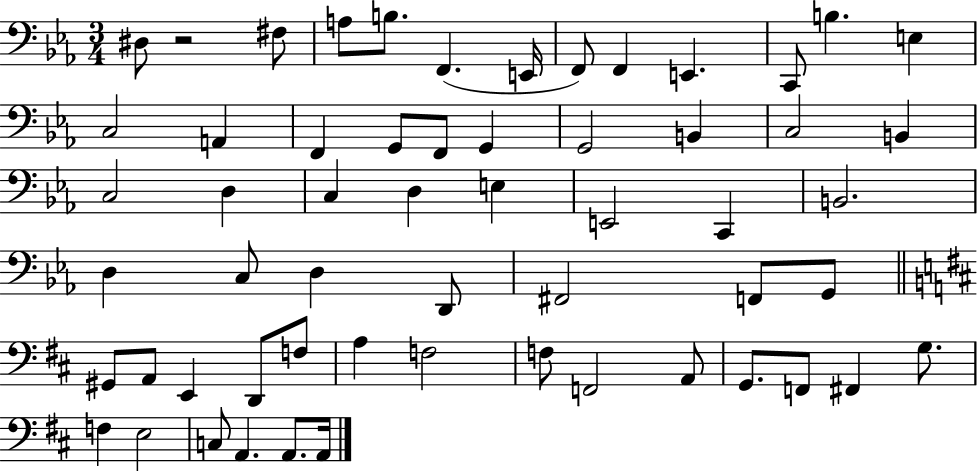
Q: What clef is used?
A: bass